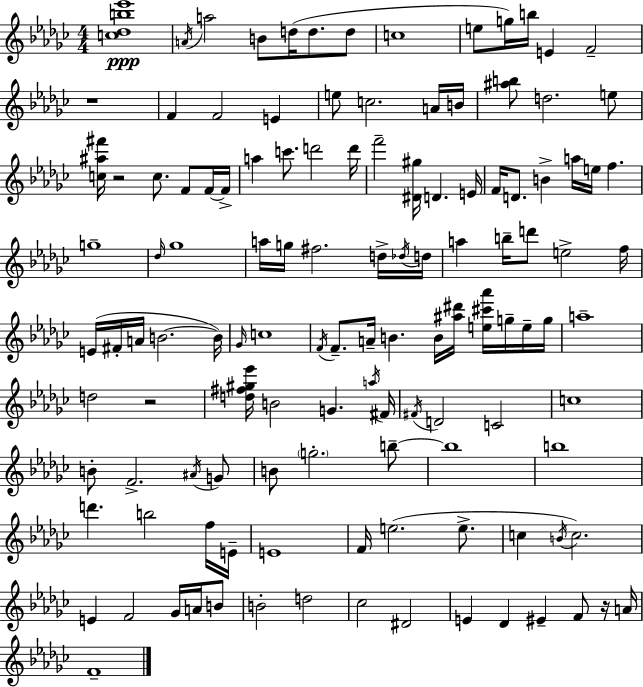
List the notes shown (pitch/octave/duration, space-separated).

[C5,Db5,B5,Eb6]/w {A4/s} A5/h B4/e D5/s D5/e. D5/e C5/w E5/e G5/s B5/s E4/q F4/h R/w F4/q F4/h E4/q E5/e C5/h. A4/s B4/s [A#5,B5]/e D5/h. E5/e [C5,A#5,F#6]/s R/h C5/e. F4/e F4/s F4/s A5/q C6/e. D6/h D6/s F6/h [D#4,G#5]/s D4/q. E4/s F4/s D4/e. B4/q A5/s E5/s F5/q. G5/w {Db5/s} Gb5/w A5/s G5/s F#5/h. D5/s {Db5/s} D5/s A5/q B5/s D6/e E5/h F5/s E4/s F#4/s A4/s B4/h. B4/s {Gb4/s} C5/w {F4/s} F4/e. A4/s B4/q. B4/s [A#5,D#6]/s [E5,C#6,Ab6]/s G5/s E5/s G5/s A5/w D5/h R/h [D5,F#5,G#5,Eb6]/s B4/h G4/q. {A5/s} F#4/s {F#4/s} D4/h C4/h C5/w B4/e F4/h. {A#4/s} G4/e B4/e G5/h. B5/e B5/w B5/w D6/q. B5/h F5/s E4/s E4/w F4/s E5/h. E5/e. C5/q {B4/s} C5/h. E4/q F4/h Gb4/s A4/s B4/e B4/h D5/h Cb5/h D#4/h E4/q Db4/q E#4/q F4/e R/s A4/s F4/w